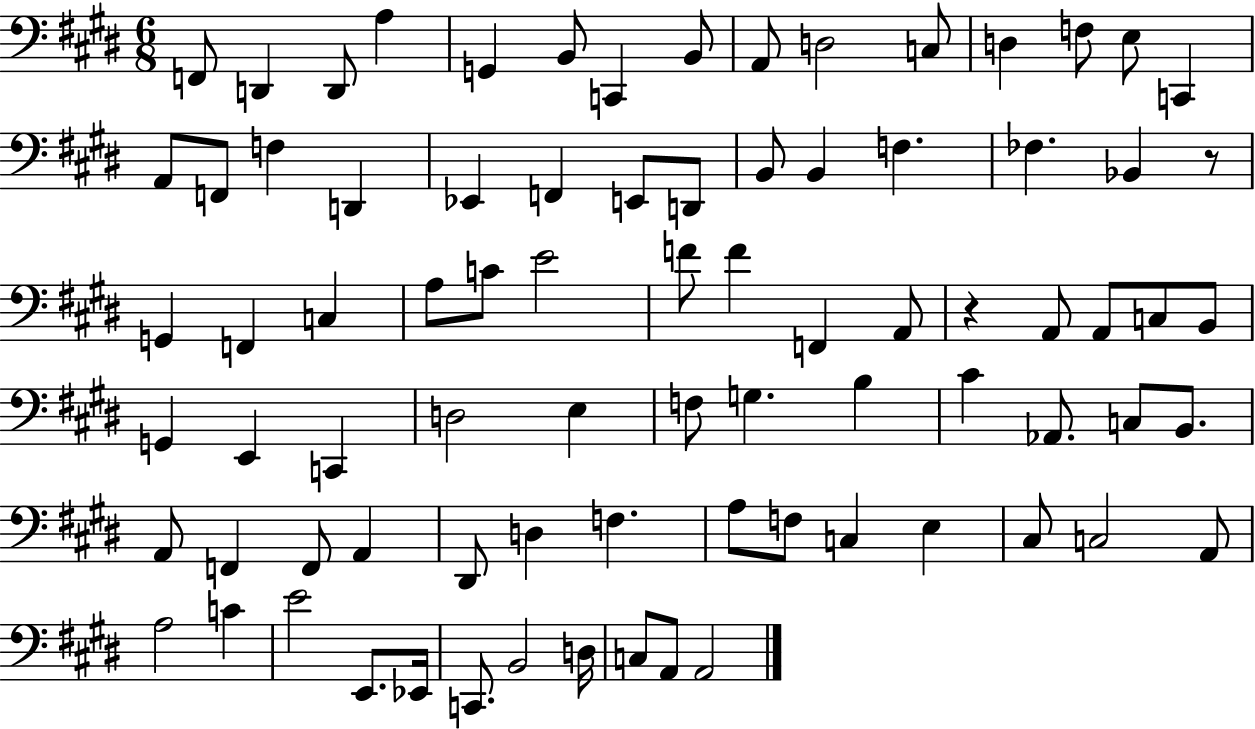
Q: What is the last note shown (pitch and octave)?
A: A2